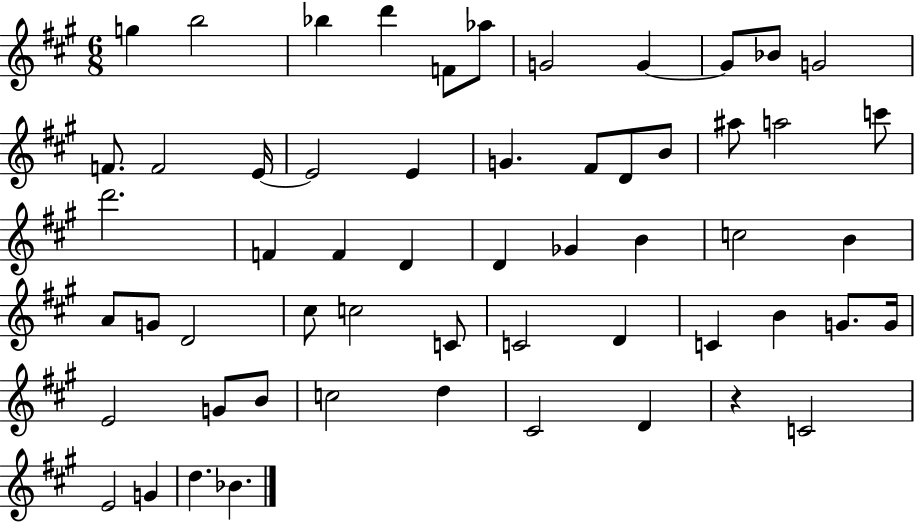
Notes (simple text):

G5/q B5/h Bb5/q D6/q F4/e Ab5/e G4/h G4/q G4/e Bb4/e G4/h F4/e. F4/h E4/s E4/h E4/q G4/q. F#4/e D4/e B4/e A#5/e A5/h C6/e D6/h. F4/q F4/q D4/q D4/q Gb4/q B4/q C5/h B4/q A4/e G4/e D4/h C#5/e C5/h C4/e C4/h D4/q C4/q B4/q G4/e. G4/s E4/h G4/e B4/e C5/h D5/q C#4/h D4/q R/q C4/h E4/h G4/q D5/q. Bb4/q.